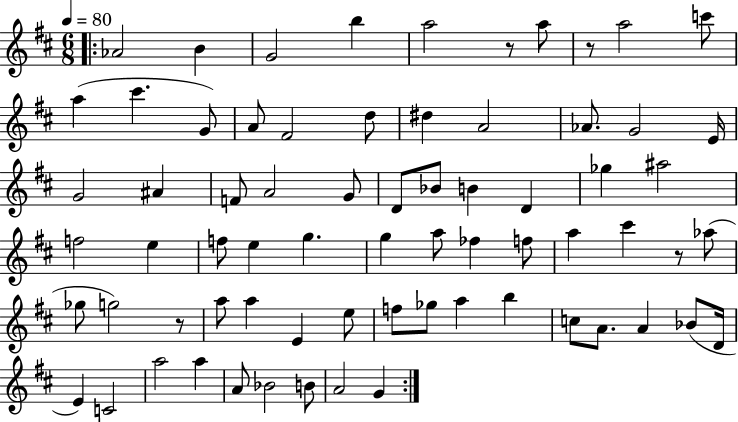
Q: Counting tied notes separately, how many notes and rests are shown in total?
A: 70